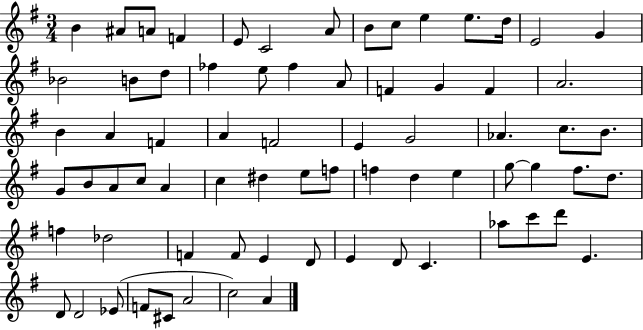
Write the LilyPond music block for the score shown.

{
  \clef treble
  \numericTimeSignature
  \time 3/4
  \key g \major
  b'4 ais'8 a'8 f'4 | e'8 c'2 a'8 | b'8 c''8 e''4 e''8. d''16 | e'2 g'4 | \break bes'2 b'8 d''8 | fes''4 e''8 fes''4 a'8 | f'4 g'4 f'4 | a'2. | \break b'4 a'4 f'4 | a'4 f'2 | e'4 g'2 | aes'4. c''8. b'8. | \break g'8 b'8 a'8 c''8 a'4 | c''4 dis''4 e''8 f''8 | f''4 d''4 e''4 | g''8~ g''4 fis''8. d''8. | \break f''4 des''2 | f'4 f'8 e'4 d'8 | e'4 d'8 c'4. | aes''8 c'''8 d'''8 e'4. | \break d'8 d'2 ees'8( | f'8 cis'8 a'2 | c''2) a'4 | \bar "|."
}